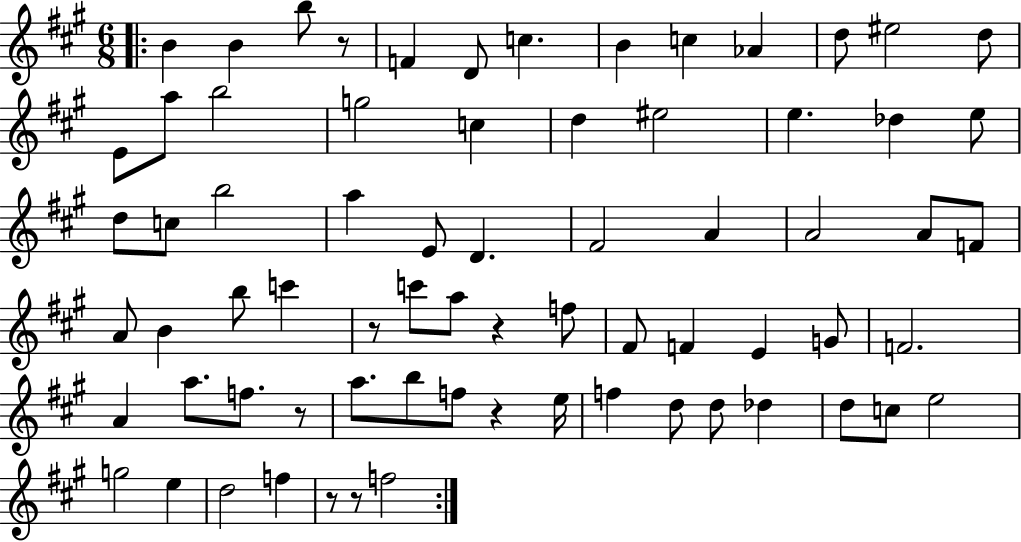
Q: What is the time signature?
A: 6/8